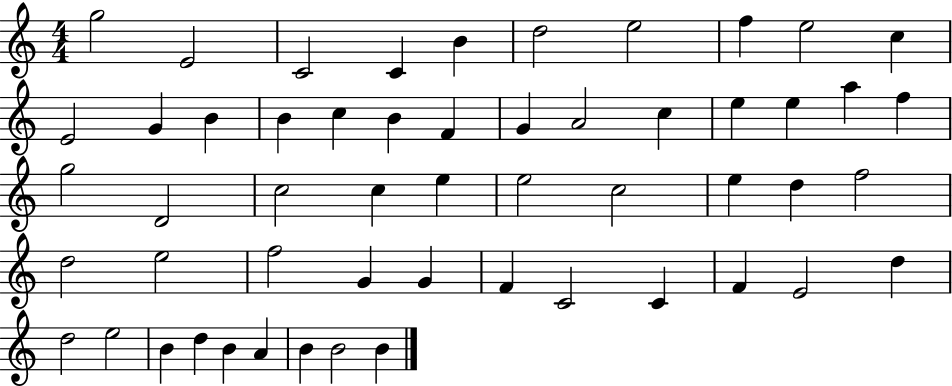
{
  \clef treble
  \numericTimeSignature
  \time 4/4
  \key c \major
  g''2 e'2 | c'2 c'4 b'4 | d''2 e''2 | f''4 e''2 c''4 | \break e'2 g'4 b'4 | b'4 c''4 b'4 f'4 | g'4 a'2 c''4 | e''4 e''4 a''4 f''4 | \break g''2 d'2 | c''2 c''4 e''4 | e''2 c''2 | e''4 d''4 f''2 | \break d''2 e''2 | f''2 g'4 g'4 | f'4 c'2 c'4 | f'4 e'2 d''4 | \break d''2 e''2 | b'4 d''4 b'4 a'4 | b'4 b'2 b'4 | \bar "|."
}